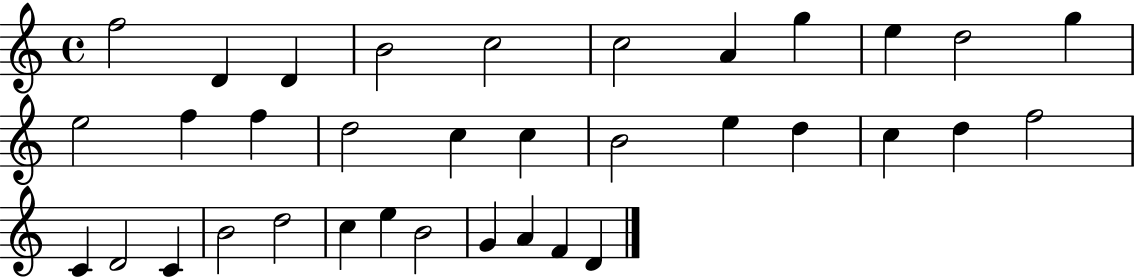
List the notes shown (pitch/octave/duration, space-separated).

F5/h D4/q D4/q B4/h C5/h C5/h A4/q G5/q E5/q D5/h G5/q E5/h F5/q F5/q D5/h C5/q C5/q B4/h E5/q D5/q C5/q D5/q F5/h C4/q D4/h C4/q B4/h D5/h C5/q E5/q B4/h G4/q A4/q F4/q D4/q